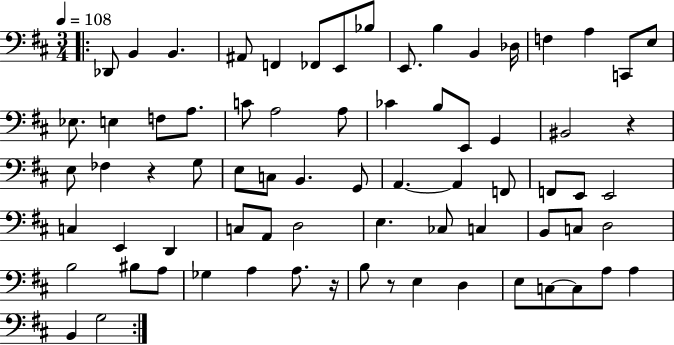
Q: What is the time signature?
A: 3/4